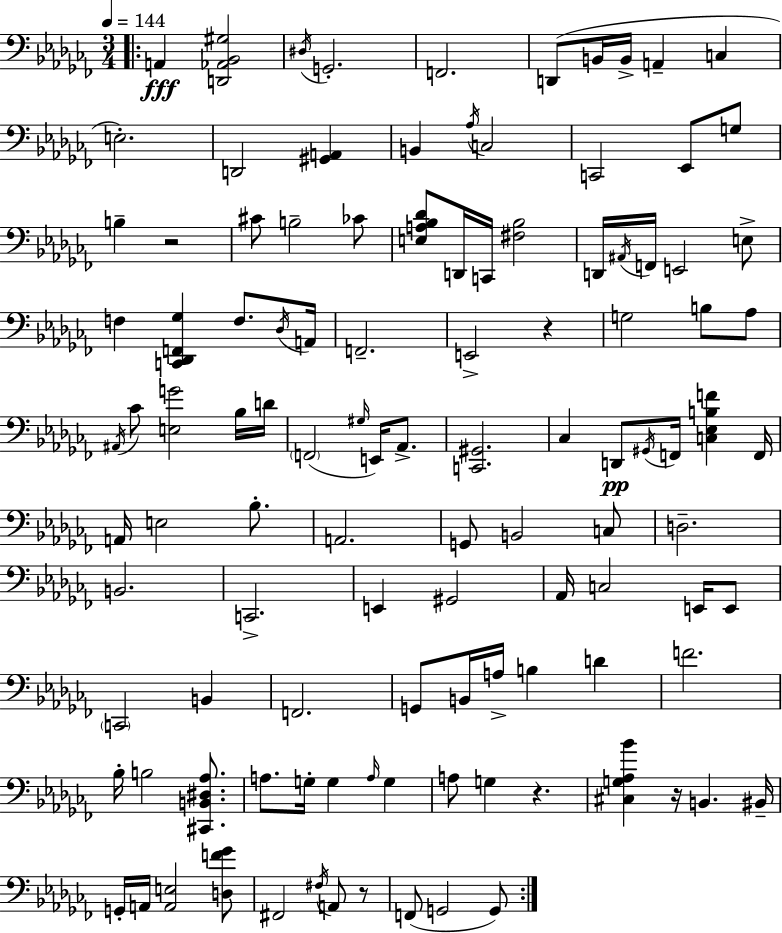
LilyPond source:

{
  \clef bass
  \numericTimeSignature
  \time 3/4
  \key aes \minor
  \tempo 4 = 144
  \repeat volta 2 { \bar ".|:" a,4\fff <d, aes, bes, gis>2 | \acciaccatura { dis16 } g,2.-. | f,2. | d,8( b,16 b,16-> a,4-- c4 | \break e2.-.) | d,2 <gis, a,>4 | b,4 \acciaccatura { aes16 } c2 | c,2 ees,8 g8 | \break b4-- r2 | cis'8 b2-- ces'8 | <e a bes des'>8 d,16 c,16 <fis bes>2 | d,16 \acciaccatura { ais,16 } f,16 e,2 e8-> | \break f4 <c, des, f, ges>4 f8. \acciaccatura { des16 } a,16 | f,2.-- | e,2-> r4 | g2 b8 aes8 | \break \acciaccatura { ais,16 } ces'8 <e g'>2 bes16 d'16 | \parenthesize f,2( \grace { gis16 } e,16) aes,8.-> | <c, gis,>2. | ces4 d,8\pp \acciaccatura { gis,16 } f,16 <c ees b f'>4 f,16 | \break a,16 e2 bes8.-. | a,2. | g,8 b,2 c8 | d2.-- | \break b,2. | c,2.-> | e,4 gis,2 | aes,16 c2 e,16 e,8 | \break \parenthesize c,2 b,4 | f,2. | g,8 b,16 a16-> b4 d'4 | f'2. | \break bes16-. b2 <cis, b, dis aes>8. | a8. g16-. g4 \grace { a16 } g4 | a8 g4 r4. | <cis g aes bes'>4 r16 b,4. bis,16-- | \break g,16-. a,16 <a, e>2 <d f' ges'>8 | fis,2 \acciaccatura { fis16 } a,8 r8 | f,8( g,2 g,8) | }
}